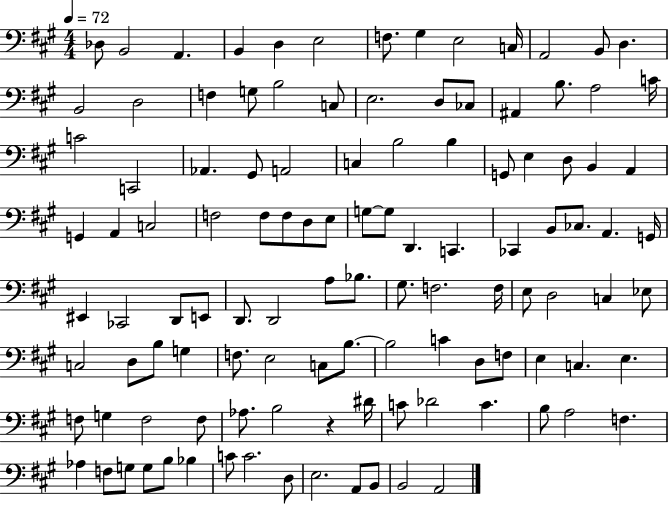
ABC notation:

X:1
T:
M:4/4
L:1/8
Q:1/4=72
K:A clef=bass
_D, B,,4 A,,3 | B,,2 D,2 E,4 | =F,3/2 G,2 E,4 =C,/2 | A,,4 B,, D,3 |
B,,4 D,4 | =F,2 =G, B,4 =C, | E,6 D, _C, | ^A,,2 B,3/2 =A,4 =C/2 |
=C4 =C,,4 | _A,,3 G,, =A,,4 | =C,2 B,4 B,2 | =G,, E,2 D, B,,2 A,,2 |
=G,,2 A,,2 =C,4 | =F,4 =F, =F, D, E, | =G,- =G, D,,3 =C,,3 | _C,,2 B,, _C,3/2 A,,3 =G,,/2 |
^E,,2 _C,,4 D,, =E,, | D,,3/2 D,,4 A, _B,3/2 | G,3/2 =F,6 =F,/2 | E, D,4 =C,2 _E, |
=C,4 D, B, =G,2 | =F,3/2 E,4 =C, B,3/2- | B,4 =C2 D, =F, | E,2 =C,3 E,3 |
=F, =G,2 =F,4 =F, | _A,3/2 B,4 z2 ^D/2 | =C _D4 =C3 | B, A,4 =F,3 |
_A,2 =F, =G, =G, B, _B,2 | =C =C6 D, | E,6 A,, B,, | B,,4 A,,4 |]